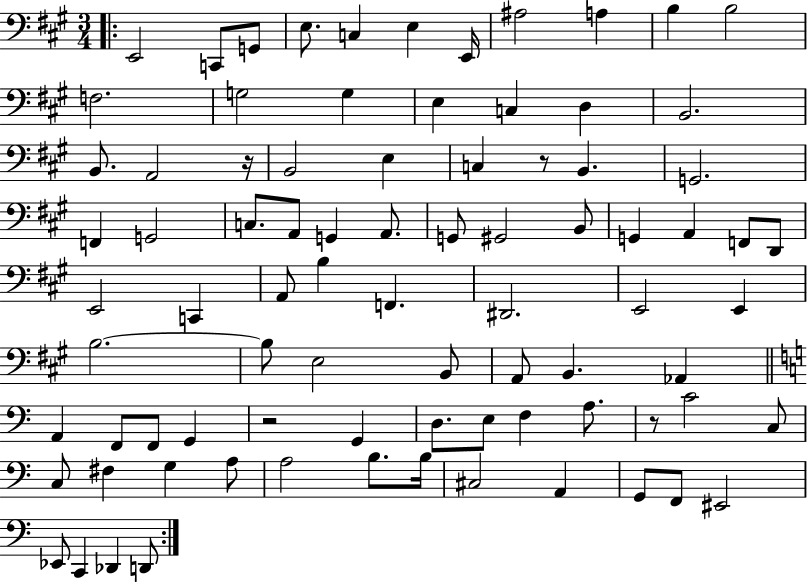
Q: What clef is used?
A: bass